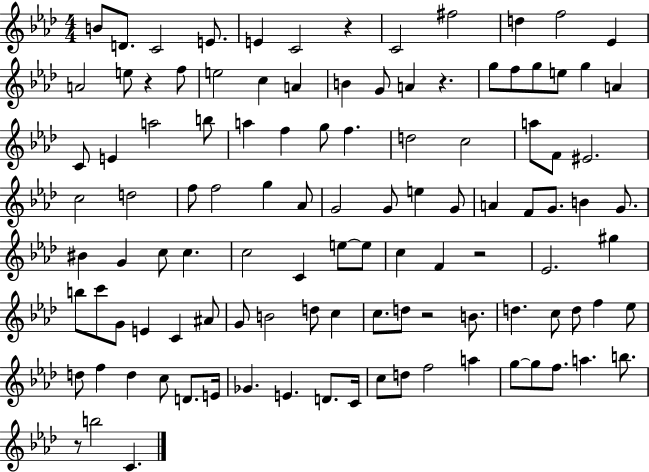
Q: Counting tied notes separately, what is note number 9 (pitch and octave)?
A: D5